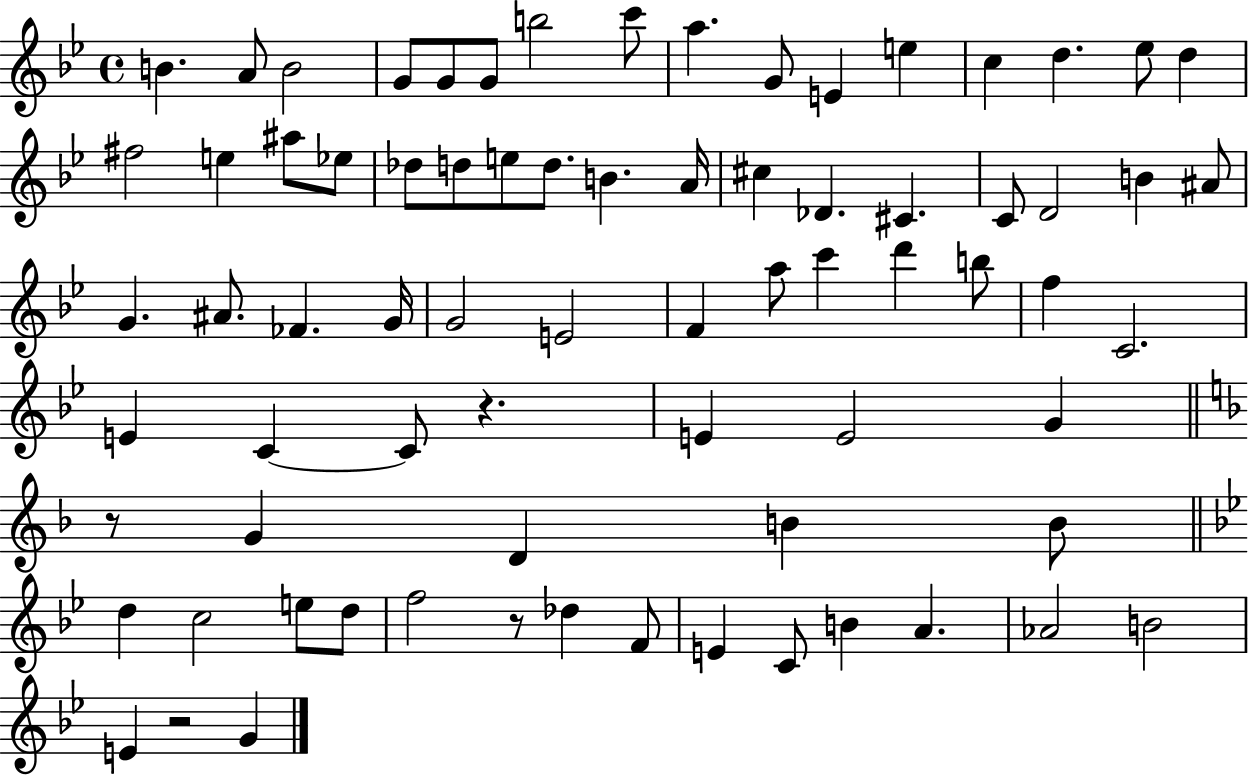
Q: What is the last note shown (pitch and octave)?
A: G4